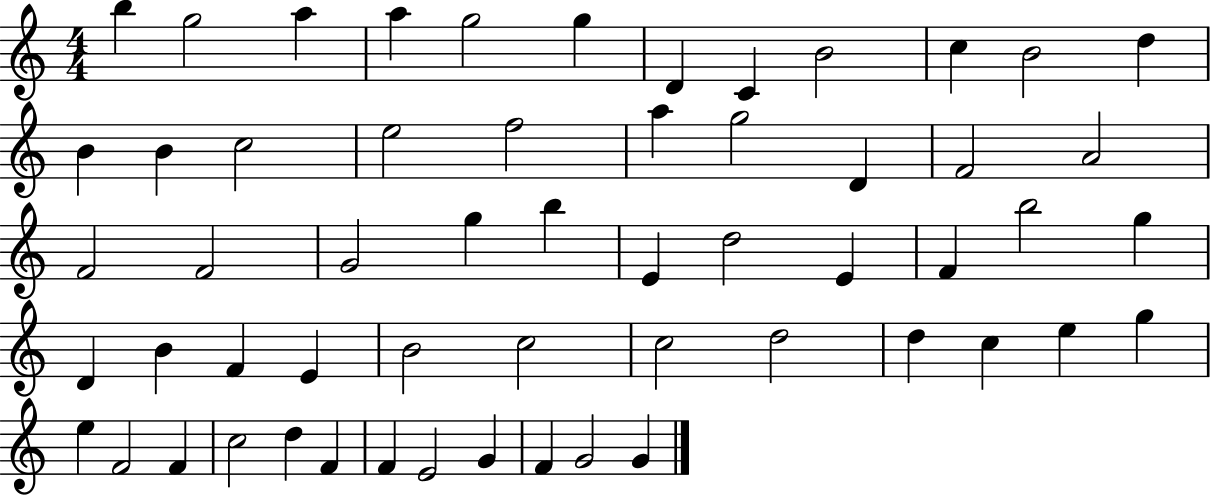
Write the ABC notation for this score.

X:1
T:
M:4/4
L:1/8
K:C
b2 g4 a2 | a2 g4 g2 | D2 C2 B4 | c2 B4 d2 |
B2 B2 c4 | e4 f4 | a2 g4 D2 | F4 A4 |
F4 F4 | G4 g2 b2 | E2 d4 E2 | F2 b4 g2 |
D2 B2 F2 E2 | B4 c4 | c4 d4 | d2 c2 e2 g2 |
e2 F4 F2 | c4 d2 F2 | F2 E4 G2 | F2 G4 G2 |]